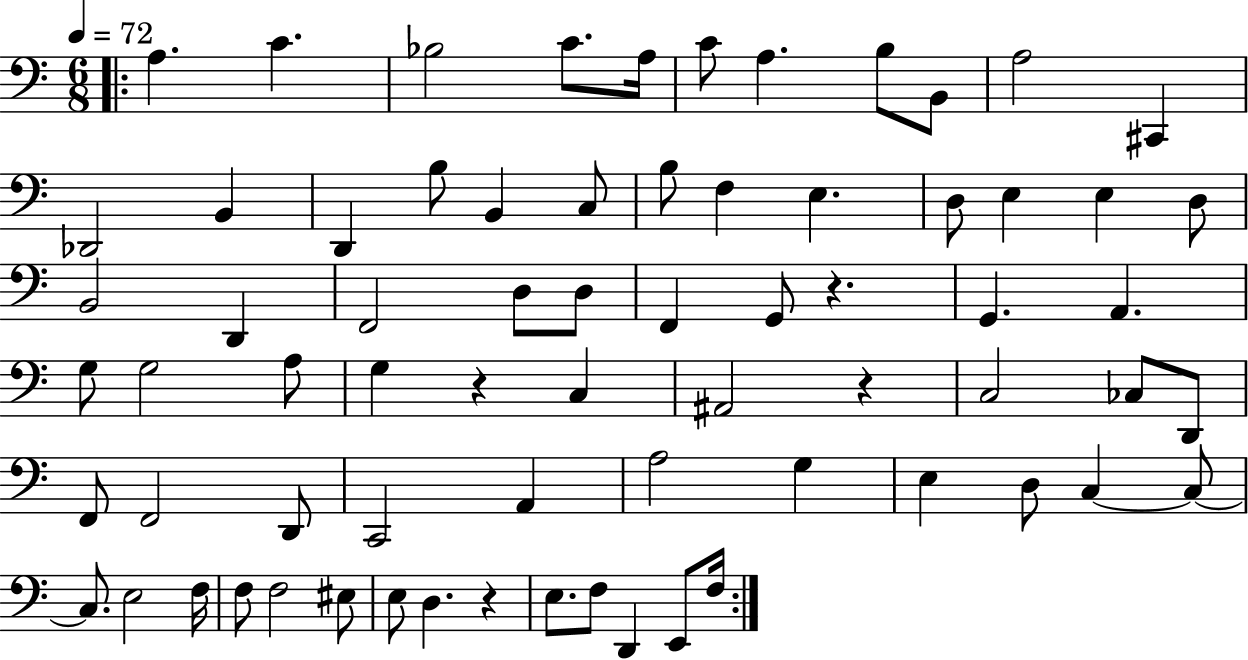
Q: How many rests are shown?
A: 4